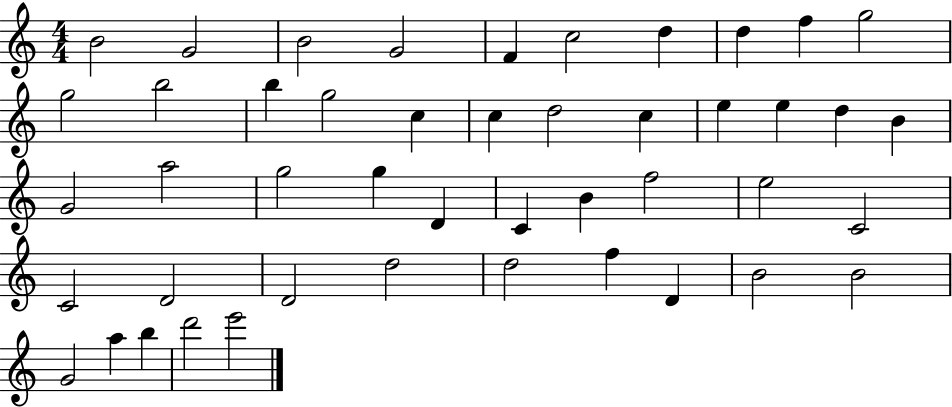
{
  \clef treble
  \numericTimeSignature
  \time 4/4
  \key c \major
  b'2 g'2 | b'2 g'2 | f'4 c''2 d''4 | d''4 f''4 g''2 | \break g''2 b''2 | b''4 g''2 c''4 | c''4 d''2 c''4 | e''4 e''4 d''4 b'4 | \break g'2 a''2 | g''2 g''4 d'4 | c'4 b'4 f''2 | e''2 c'2 | \break c'2 d'2 | d'2 d''2 | d''2 f''4 d'4 | b'2 b'2 | \break g'2 a''4 b''4 | d'''2 e'''2 | \bar "|."
}